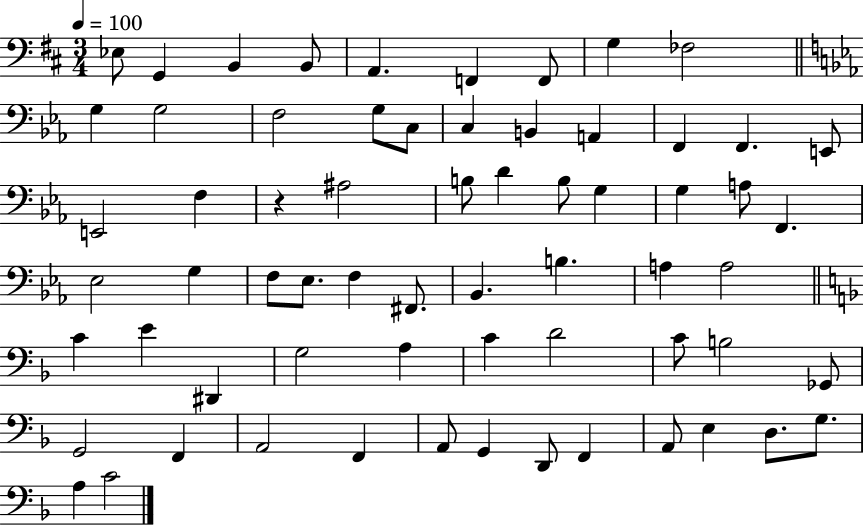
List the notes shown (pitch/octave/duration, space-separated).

Eb3/e G2/q B2/q B2/e A2/q. F2/q F2/e G3/q Fb3/h G3/q G3/h F3/h G3/e C3/e C3/q B2/q A2/q F2/q F2/q. E2/e E2/h F3/q R/q A#3/h B3/e D4/q B3/e G3/q G3/q A3/e F2/q. Eb3/h G3/q F3/e Eb3/e. F3/q F#2/e. Bb2/q. B3/q. A3/q A3/h C4/q E4/q D#2/q G3/h A3/q C4/q D4/h C4/e B3/h Gb2/e G2/h F2/q A2/h F2/q A2/e G2/q D2/e F2/q A2/e E3/q D3/e. G3/e. A3/q C4/h